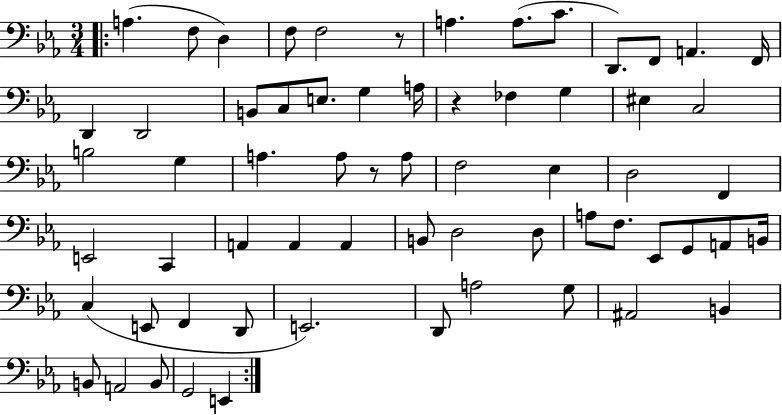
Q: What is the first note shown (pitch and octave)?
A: A3